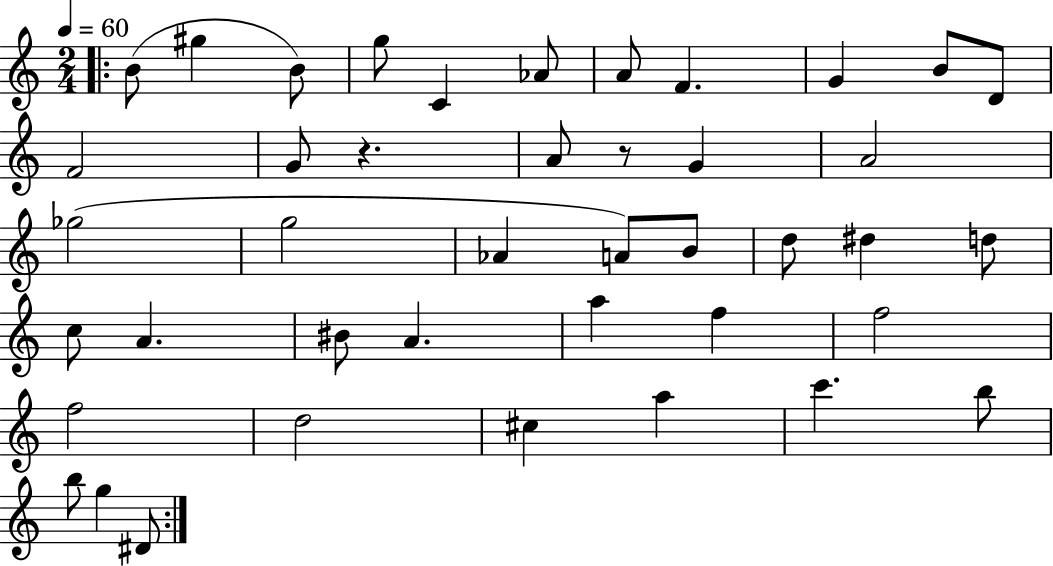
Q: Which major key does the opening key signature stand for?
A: C major